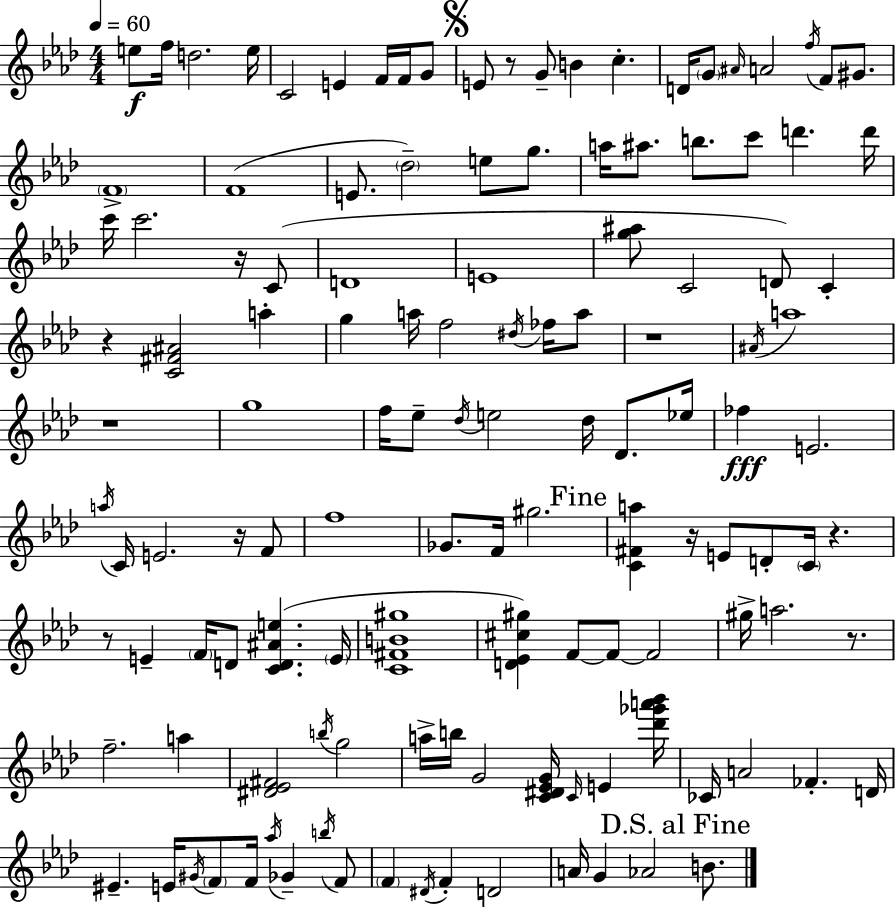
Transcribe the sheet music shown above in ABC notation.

X:1
T:
M:4/4
L:1/8
Q:1/4=60
K:Fm
!f!=e f/2 =d6 =e/2 | C4 =E2 F/2 F/2 G !segno!| =E z !tenuto!G =B2 .c3 | =D/2 G {^A/2} =A4 {/f/2} F ^G3/2 |
!accent!F8 | (F8 | =E3/2 !tenuto!d4) =e g3/2 | =a/2 ^a3/2 =b3/2 c' =d'3 =d'/2 |
c'/2 c'6 z/2 (C | =D8 | =E8 | [g^a] C4 =D) .C2 |
z2 [C^F^A]4 .=a2 | g2 =a/2 f4 {/^d/2} _f/2 =a | z8 | {/^A/2} =a8 |
z8 | g8 | f/2 !tenuto!e {/d/2} =e4 d/2 D3/2 _e/2 | !fff!_f2 =E6 |
{/=a/2} C/2 =E6 z/2 F | f8 | _G3/2 F/2 ^g6 "^Fine"| [C^F=a]2 z/2 =E .=D C/2 z3 |
z !tenuto!=E2 F/2 =D ([C=D^A=e]3 =E/2 | [C^F=B^g]8 | [=DE^c^g]2) F- F- F4 | !accent!^g/2 =a6 z3/2 |
!tenuto!f6 =a2 | [^DE^F]4 {/=b/2} g4 | !accent!=a/2 =b/2 G4 [C^DEG]/2 {C/2} =E2 [_d'_g'=a'_b']/2 | _C/2 =A4 ._F3 =D/2 |
!tenuto!^E3 =E/2 {/^G/2} F F/2 {/a/2} !tenuto!_G2 {/=b/2} F | F2 {/^D/2} .F2 =D4 | =A/2 G2 _A4 =B3/2 "^D.S. al Fine"|]